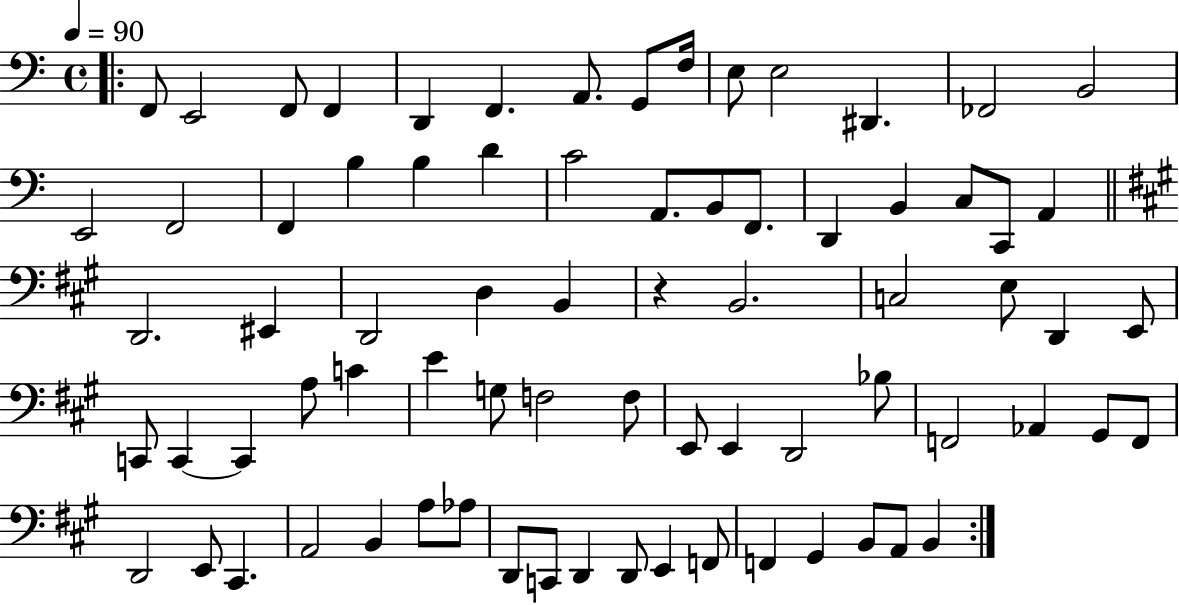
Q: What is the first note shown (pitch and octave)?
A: F2